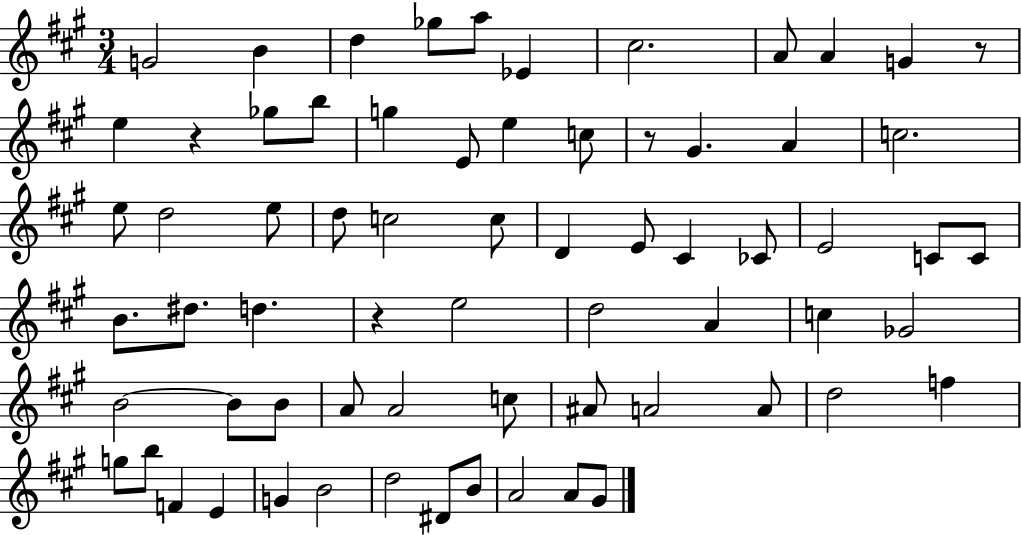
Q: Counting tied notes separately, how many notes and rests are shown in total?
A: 68